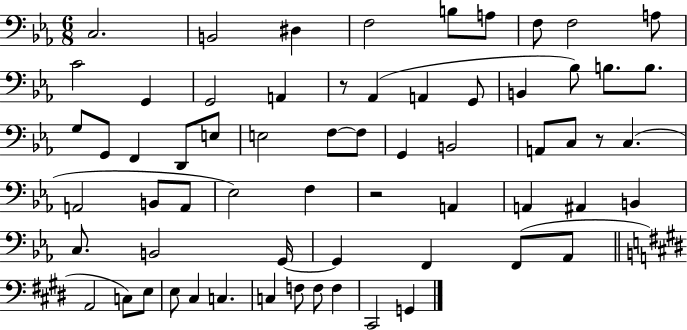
X:1
T:
M:6/8
L:1/8
K:Eb clef=bass
C,6 | =B,,4 ^D,2 | F,4 =B, =A, | F, F,4 =A, |
C4 G,,2 | G,,4 =A,,2 | z (A,,2 =A,,2 G,, | =B,,2 _B,) =B,3/2 =B,3/2 |
G, G,, F,,2 D,, =E, | =E,4 F,- F, | G,,2 =B,,4 | =A,, C, z (C,3 |
=A,,4 =B,, =A,, | E,4) F,2 | z4 =A,,2 | =A,,2 ^A,,2 =B,,2 |
C,3/2 =B,,4 G,,/2- | G,,2 F,,2 (F,, A,, ||
K:E clef=bass
A,,4 =C,) E, | E, C,2 =C,3 | =C,2 =F, =F, =F,2 | C,,4 =G,,2 |]